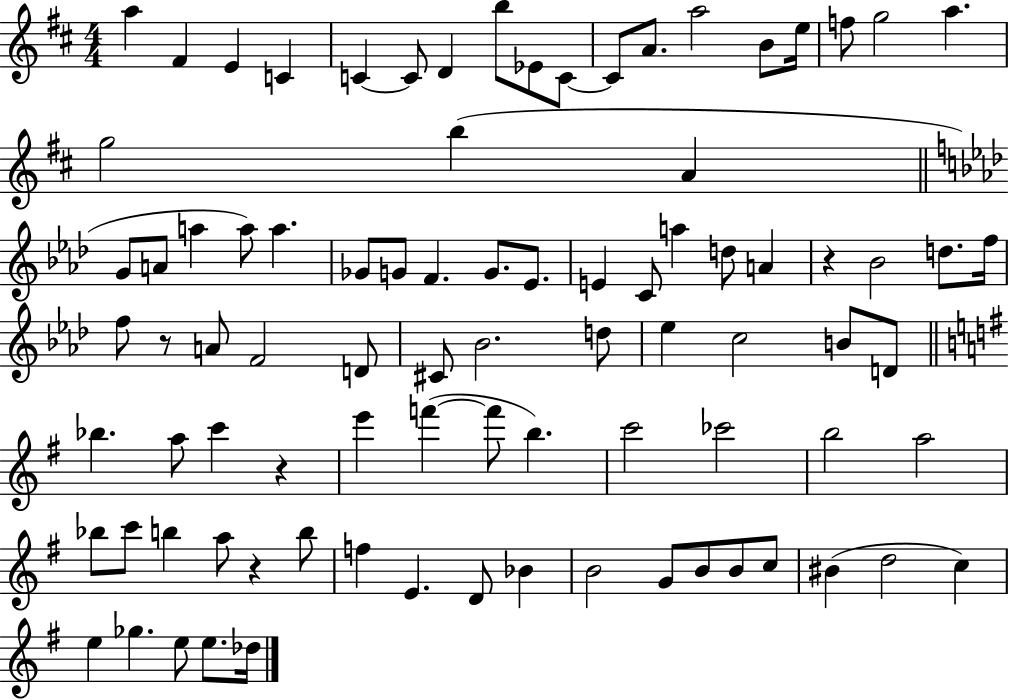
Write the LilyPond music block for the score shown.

{
  \clef treble
  \numericTimeSignature
  \time 4/4
  \key d \major
  a''4 fis'4 e'4 c'4 | c'4~ c'8 d'4 b''8 ees'8 c'8~ | c'8 a'8. a''2 b'8 e''16 | f''8 g''2 a''4. | \break g''2 b''4( a'4 | \bar "||" \break \key f \minor g'8 a'8 a''4 a''8) a''4. | ges'8 g'8 f'4. g'8. ees'8. | e'4 c'8 a''4 d''8 a'4 | r4 bes'2 d''8. f''16 | \break f''8 r8 a'8 f'2 d'8 | cis'8 bes'2. d''8 | ees''4 c''2 b'8 d'8 | \bar "||" \break \key e \minor bes''4. a''8 c'''4 r4 | e'''4 f'''4~( f'''8 b''4.) | c'''2 ces'''2 | b''2 a''2 | \break bes''8 c'''8 b''4 a''8 r4 b''8 | f''4 e'4. d'8 bes'4 | b'2 g'8 b'8 b'8 c''8 | bis'4( d''2 c''4) | \break e''4 ges''4. e''8 e''8. des''16 | \bar "|."
}